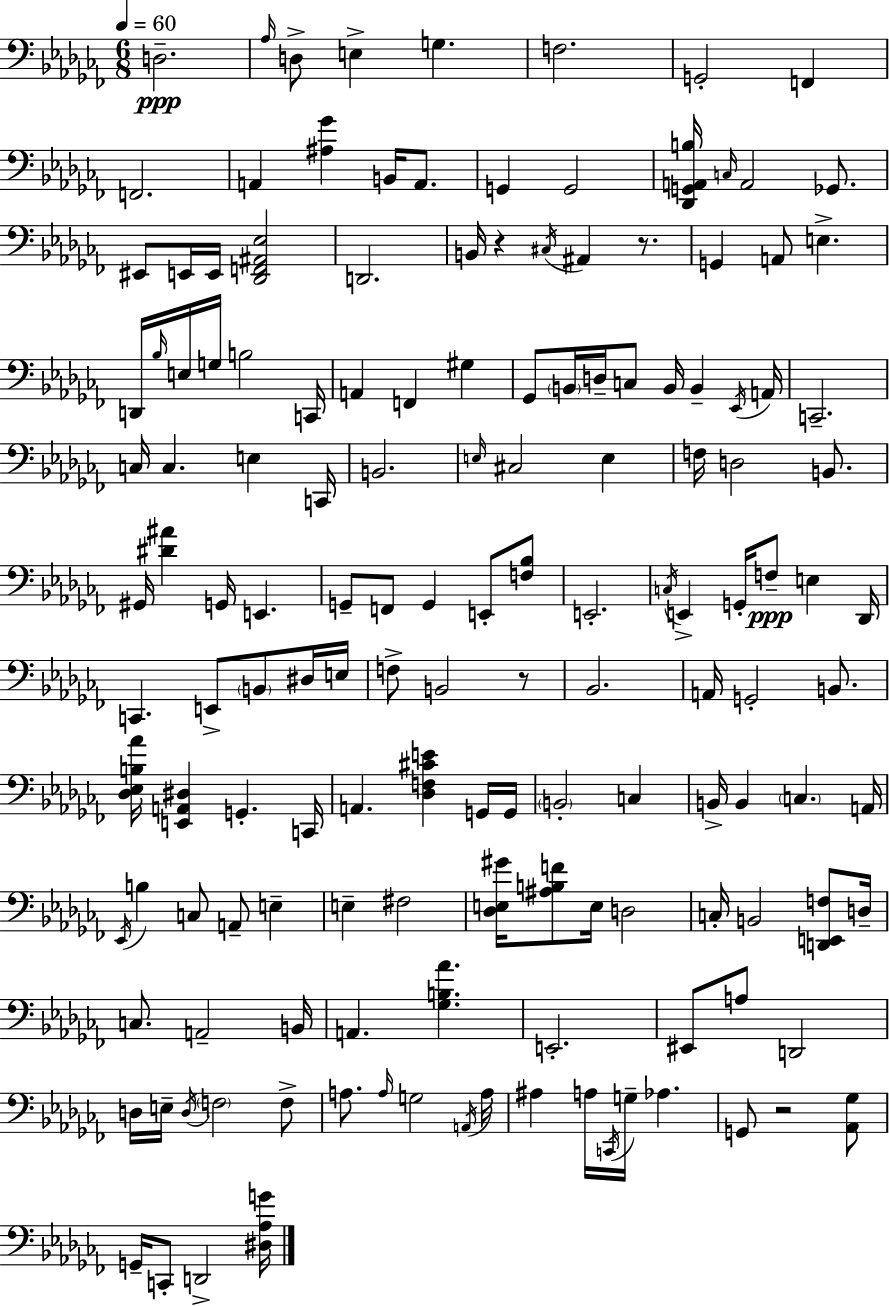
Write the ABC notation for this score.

X:1
T:
M:6/8
L:1/8
Q:1/4=60
K:Abm clef=bass
!ppp!!tenuto!=D,6 | {A,/2} !accent!=D, !accent!=E,2 =G,3 | =F,6 | .=G,,4 =F,,2 |
=F,,6 | =A,,2 [^A,G]2 =B,,/2 =A,,3/2 | =G,,2 =G,,4 | [D,,=G,,=A,,=B,]/2 {=C,/2} =A,,4 _G,,3/2 |
^E,, =E,,/2 =E,,/2 [D,,=F,,^A,,_E,]4 | =D,,6 | =B,,/2 z2 {/^C,/2} ^A,,2 z3/2 | =G,,2 =A,, !accent!=E,3 |
=D,,/2 {B,/2} =E,/2 =G,/2 =B,4 =C,,/2 | =A,,2 =F,,2 ^G,2 | G,, =B,,/2 !tenuto!=D,/2 =C, =B,,/2 !tenuto!=B,,2 {/E,,/2} =A,,/2 | !tenuto!=C,,6 |
=C,/2 =C,3 =E,2 =C,,/2 | =B,,6 | {=E,/2} ^C,4 =E,2 | =F,/2 =D,4 =B,,3/2 |
^G,,/2 [^D^A]2 =G,,/2 =E,,3 | !tenuto!=G,, =F,, =G,,2 .=E,, [=F,B,] | .=E,,6 | {/=C,/2} !accent!=E,,2 .=G,,/2 !ppp!!tenuto!=F, =E,2 D,,/2 |
=C,,3 !accent!=E,, =B,, ^D,/2 =E,/2 | !accent!=F, =B,,4 z | B,,6 | =A,,/2 .=G,,4 =B,,3/2 |
[D,E,=B,A]/2 [=E,,=A,,^D,]2 .=G,,3 =C,,/2 | =A,,3 [D,=F,^C=E]2 =G,,/2 =G,,/2 | .=B,,4 =C,2 | !accent!=B,,/2 =B,,2 =C,3 =A,,/2 |
{/E,,/2} =B,2 =C, !tenuto!=A,, !tenuto!=E,2 | !tenuto!=E,2 ^F,4 | [D,=E,^G]/2 [^A,=B,=F] =E,/2 =D,4 | .=C,/2 =B,,4 [=D,,=E,,=F,] !tenuto!=D,/2 |
=C,3/2 !tenuto!=A,,4 =B,,/2 | =A,,3 [G,=B,_A]3 | .=E,,6 | ^E,, =A, =D,,4 |
=D,/2 !tenuto!=E,/2 {/=D,/2} =F,4 !accent!=F, | =A,3/2 {=A,/2} =G,4 {/=A,,/2} =A,/2 | ^A,2 =A,/2 {/=C,,/2} !tenuto!=G,/2 _A,3 | =G,, z4 [A,,_G,] |
!tenuto!=G,,/2 .=C,, !accent!=D,,4 [^D,A,=G]/2 |]